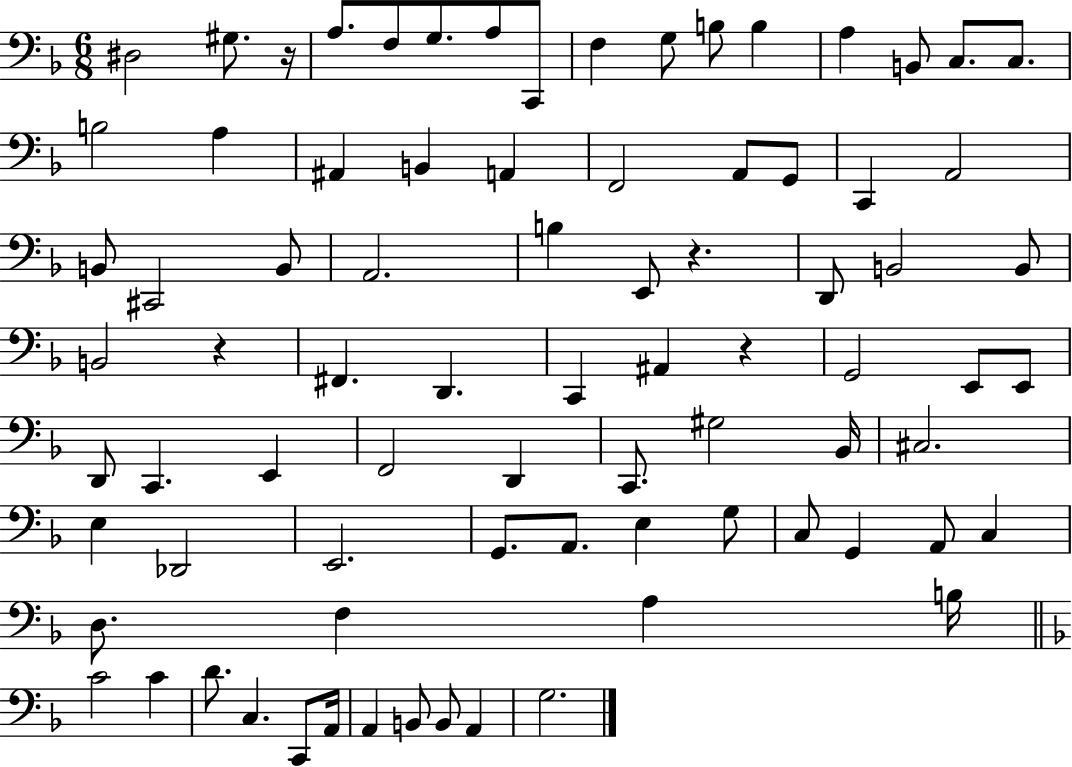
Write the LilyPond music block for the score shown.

{
  \clef bass
  \numericTimeSignature
  \time 6/8
  \key f \major
  dis2 gis8. r16 | a8. f8 g8. a8 c,8 | f4 g8 b8 b4 | a4 b,8 c8. c8. | \break b2 a4 | ais,4 b,4 a,4 | f,2 a,8 g,8 | c,4 a,2 | \break b,8 cis,2 b,8 | a,2. | b4 e,8 r4. | d,8 b,2 b,8 | \break b,2 r4 | fis,4. d,4. | c,4 ais,4 r4 | g,2 e,8 e,8 | \break d,8 c,4. e,4 | f,2 d,4 | c,8. gis2 bes,16 | cis2. | \break e4 des,2 | e,2. | g,8. a,8. e4 g8 | c8 g,4 a,8 c4 | \break d8. f4 a4 b16 | \bar "||" \break \key f \major c'2 c'4 | d'8. c4. c,8 a,16 | a,4 b,8 b,8 a,4 | g2. | \break \bar "|."
}